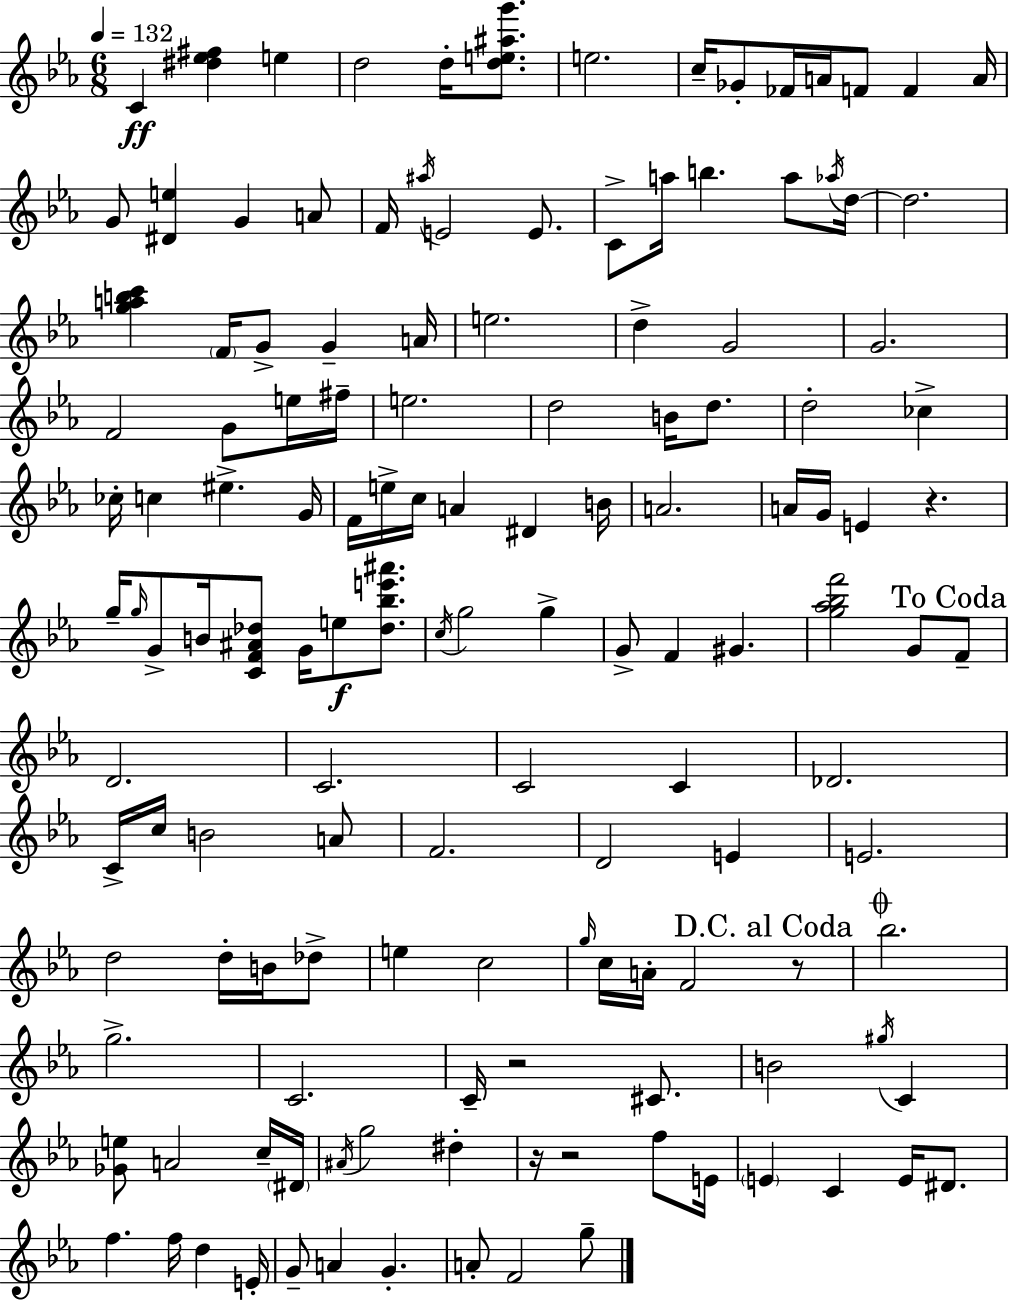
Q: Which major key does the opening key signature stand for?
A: Eb major